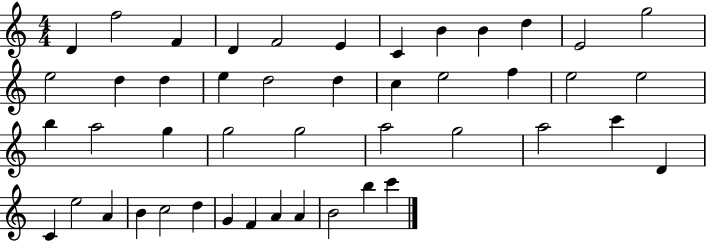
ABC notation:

X:1
T:
M:4/4
L:1/8
K:C
D2 f4 F2 | D2 F4 E2 | C2 B2 B2 d2 | E4 g4 |
e4 d2 d2 | e2 d4 d2 | c2 e4 f2 | e4 e4 |
b2 a4 g2 | g4 g4 | a4 g4 | a4 c'2 D2 |
C2 e4 A2 | B2 c4 d2 | G2 F2 A2 A2 | B4 b2 c'2 |]